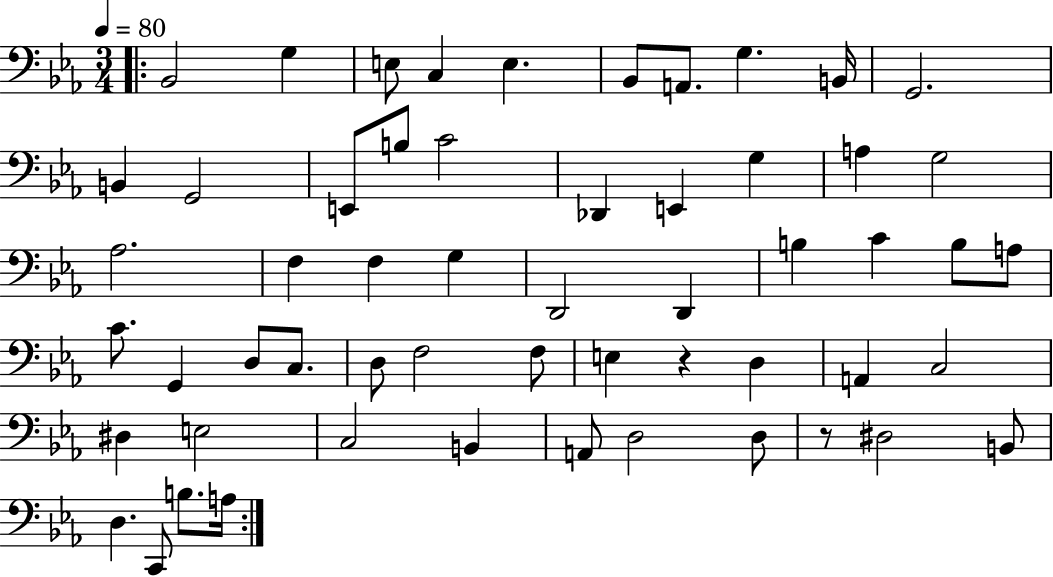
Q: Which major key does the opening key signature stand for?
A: Eb major